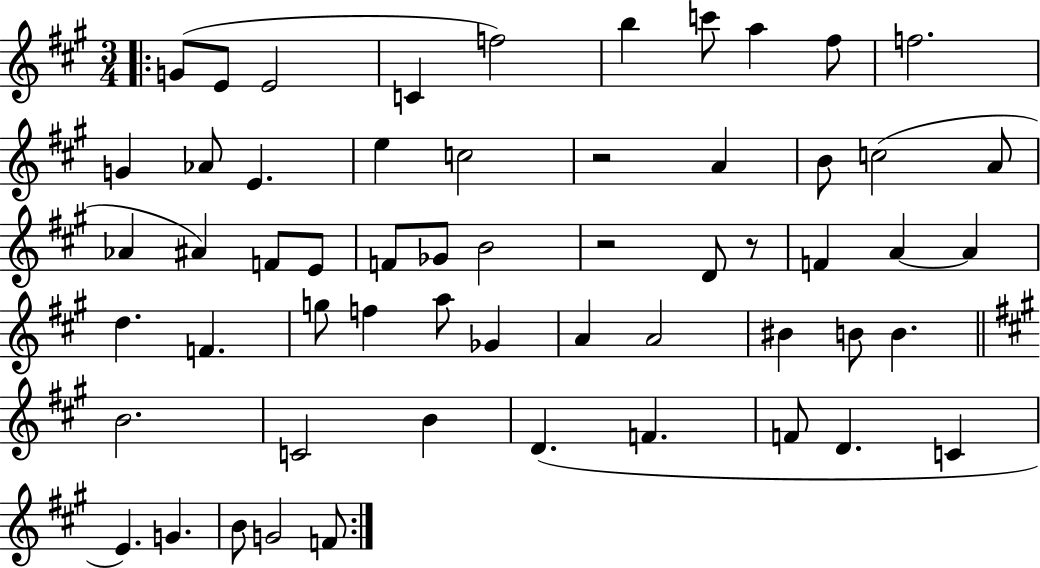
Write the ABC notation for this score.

X:1
T:
M:3/4
L:1/8
K:A
|: (=G E E4 | =C2 =f4) | b2 =c' a2 f | =f6 |
=G2 _A E3 | e2 =c4 | z4 A2 | B (=c4 A |
_A2 ^A2) =F E | =F _G B4 | z4 D z | =F2 A2- A2 |
d3 =F3 | =g =f2 a _G2 | A2 A4 | ^B2 =B =B3 ||
K:A
B6 | =C4 B2 | (D3 =F3 | =F D3 =C2 |
E3) =G3 | B =G4 =F :|